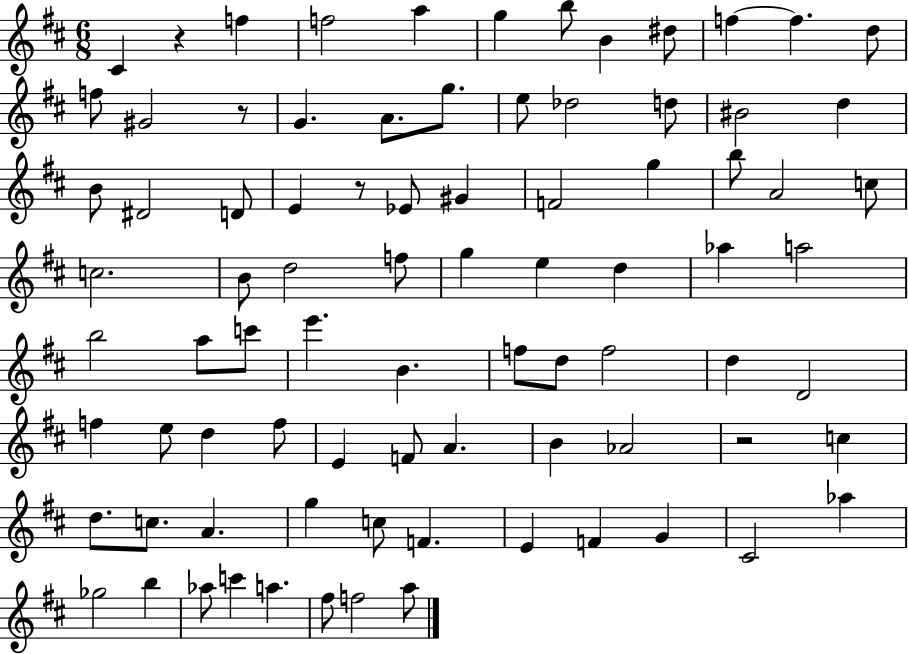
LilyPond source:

{
  \clef treble
  \numericTimeSignature
  \time 6/8
  \key d \major
  cis'4 r4 f''4 | f''2 a''4 | g''4 b''8 b'4 dis''8 | f''4~ f''4. d''8 | \break f''8 gis'2 r8 | g'4. a'8. g''8. | e''8 des''2 d''8 | bis'2 d''4 | \break b'8 dis'2 d'8 | e'4 r8 ees'8 gis'4 | f'2 g''4 | b''8 a'2 c''8 | \break c''2. | b'8 d''2 f''8 | g''4 e''4 d''4 | aes''4 a''2 | \break b''2 a''8 c'''8 | e'''4. b'4. | f''8 d''8 f''2 | d''4 d'2 | \break f''4 e''8 d''4 f''8 | e'4 f'8 a'4. | b'4 aes'2 | r2 c''4 | \break d''8. c''8. a'4. | g''4 c''8 f'4. | e'4 f'4 g'4 | cis'2 aes''4 | \break ges''2 b''4 | aes''8 c'''4 a''4. | fis''8 f''2 a''8 | \bar "|."
}